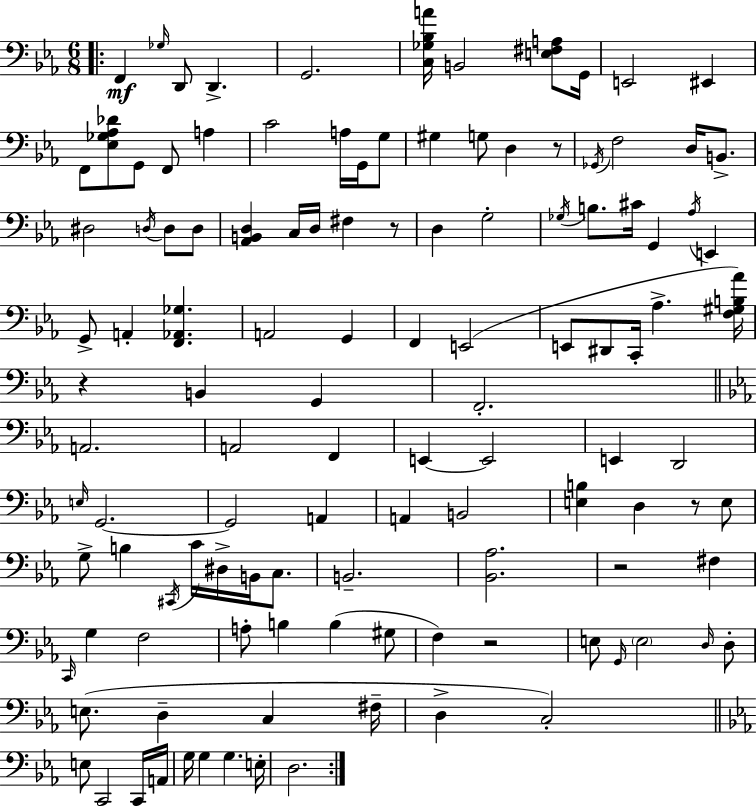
{
  \clef bass
  \numericTimeSignature
  \time 6/8
  \key c \minor
  \repeat volta 2 { \bar ".|:" f,4\mf \grace { ges16 } d,8 d,4.-> | g,2. | <c ges bes a'>16 b,2 <e fis a>8 g,16 | e,2 eis,4 | \break f,8 <ees ges aes des'>8 g,8 f,8 a4 | c'2 a16 g,16 g8 | gis4 g8 d4 r8 | \acciaccatura { ges,16 } f2 d16 b,8.-> | \break dis2 \acciaccatura { d16 } d8 d8 | <aes, b, d>4 c16 d16 fis4 r8 | d4 g2-. | \acciaccatura { ges16 } b8. cis'16 g,4 \acciaccatura { aes16 } e,4 | \break g,8-> a,4-. <f, aes, ges>4. | a,2 g,4 | f,4 e,2( | e,8 dis,8 c,16-. aes4.-> <f gis b aes'>16) | \break r4 b,4 g,4 | f,2.-. | \bar "||" \break \key c \minor a,2. | a,2 f,4 | e,4~ e,2 | e,4 d,2 | \break \grace { e16 } g,2.~ | g,2 a,4 | a,4 b,2 | <e b>4 d4 r8 e8 | \break g8-> b4 \acciaccatura { cis,16 } c'16 dis16-> b,16 c8. | b,2.-- | <bes, aes>2. | r2 fis4 | \break \grace { c,16 } g4 f2 | a8-. b4 b4( gis8 | f4) r2 | e8 \grace { g,16 } \parenthesize e2 \grace { d16 } d8-. | \break e8.( d4-- c4 fis16-- | d4-> c2-.) | \bar "||" \break \key c \minor e8 c,2 c,16 a,16 | g16 g4 g4. e16-. | d2. | }
}